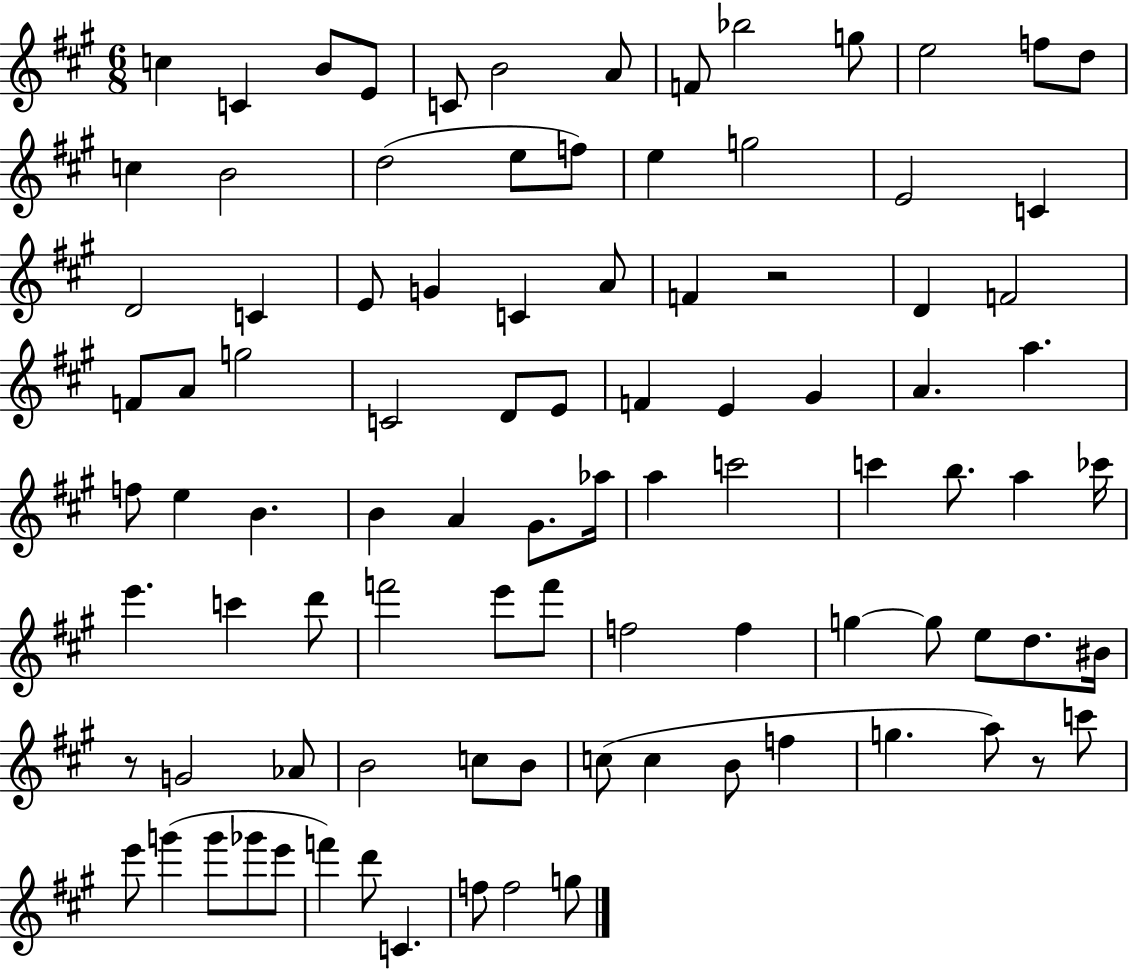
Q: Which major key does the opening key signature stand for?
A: A major